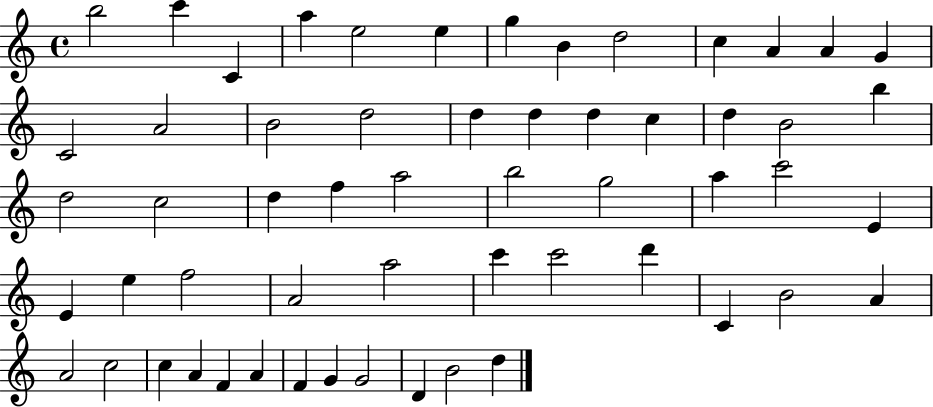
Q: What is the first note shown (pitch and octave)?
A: B5